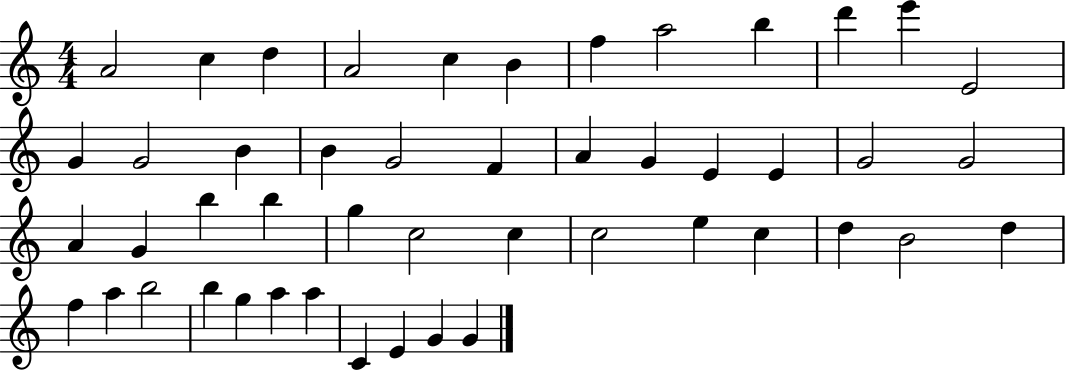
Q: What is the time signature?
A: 4/4